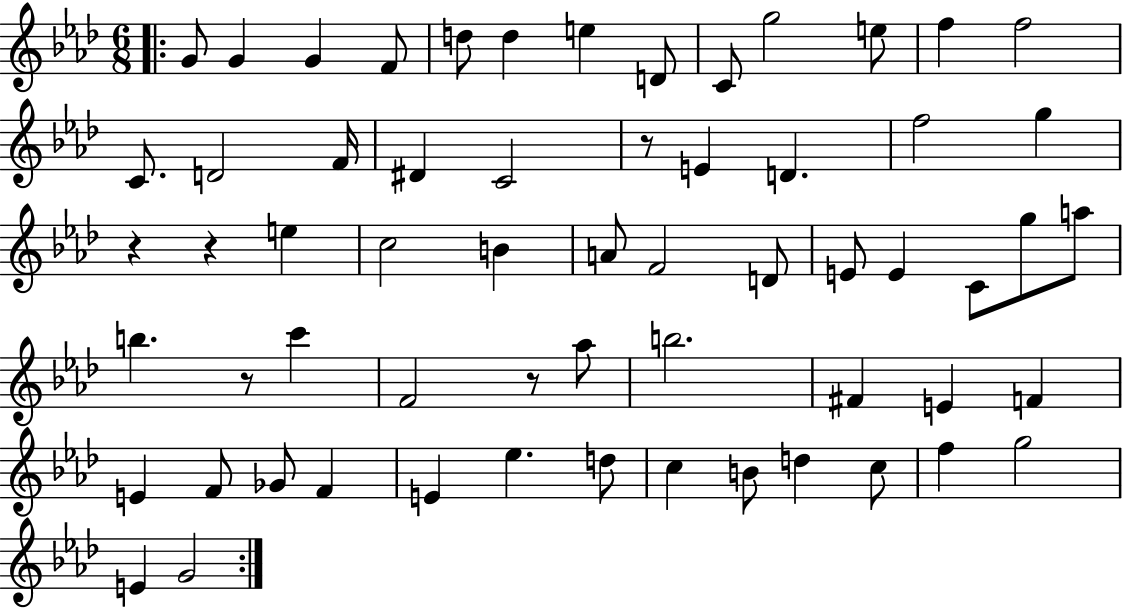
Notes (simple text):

G4/e G4/q G4/q F4/e D5/e D5/q E5/q D4/e C4/e G5/h E5/e F5/q F5/h C4/e. D4/h F4/s D#4/q C4/h R/e E4/q D4/q. F5/h G5/q R/q R/q E5/q C5/h B4/q A4/e F4/h D4/e E4/e E4/q C4/e G5/e A5/e B5/q. R/e C6/q F4/h R/e Ab5/e B5/h. F#4/q E4/q F4/q E4/q F4/e Gb4/e F4/q E4/q Eb5/q. D5/e C5/q B4/e D5/q C5/e F5/q G5/h E4/q G4/h